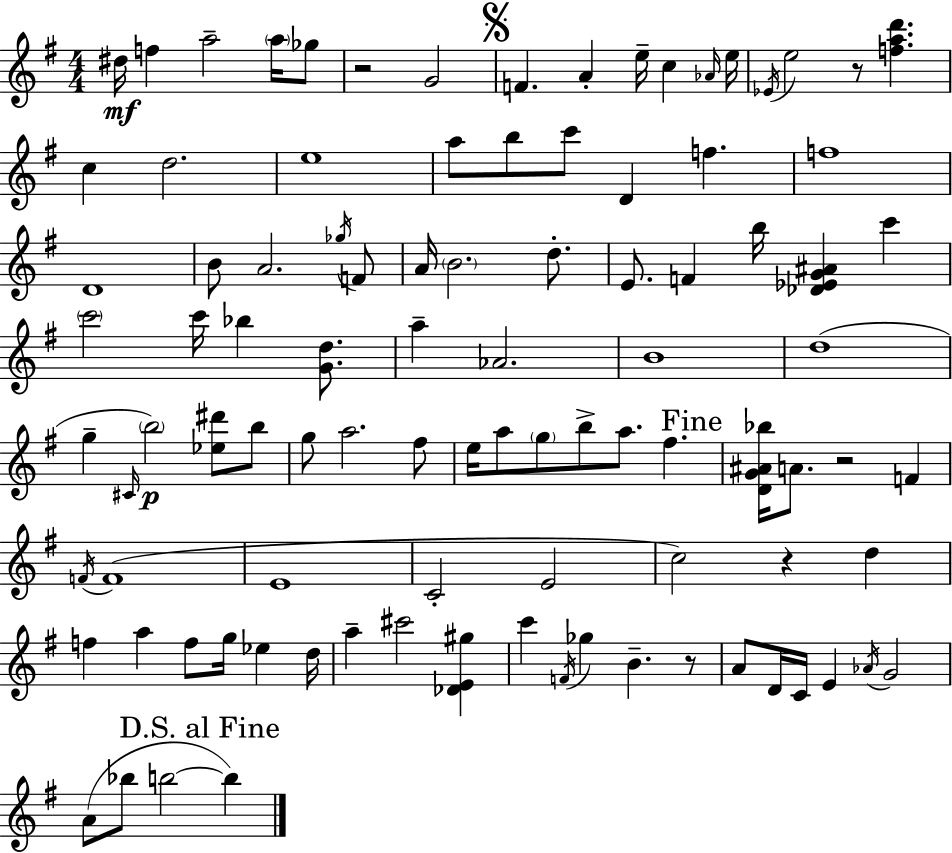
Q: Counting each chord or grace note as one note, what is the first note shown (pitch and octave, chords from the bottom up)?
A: D#5